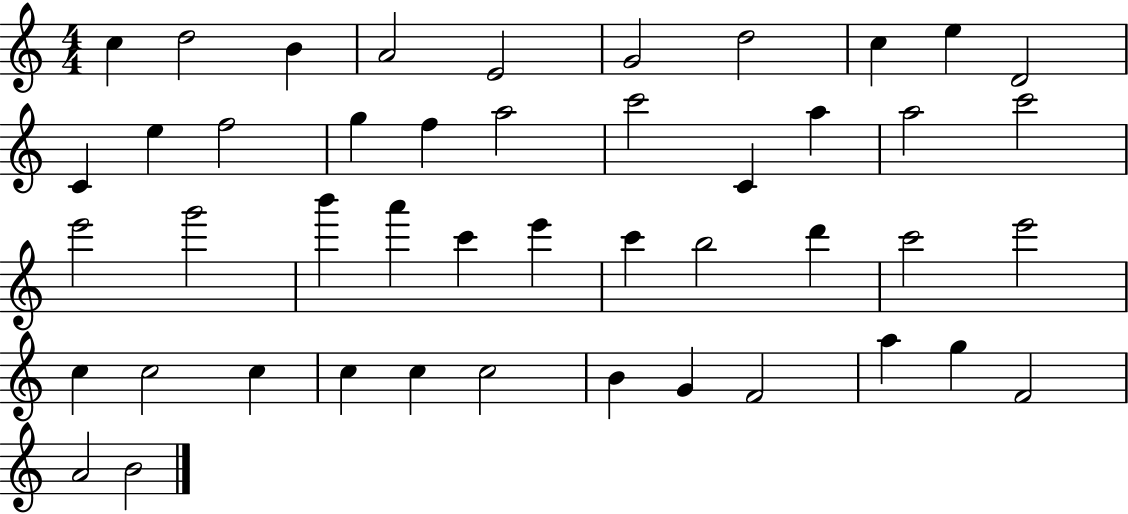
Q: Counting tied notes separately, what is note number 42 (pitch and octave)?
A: A5